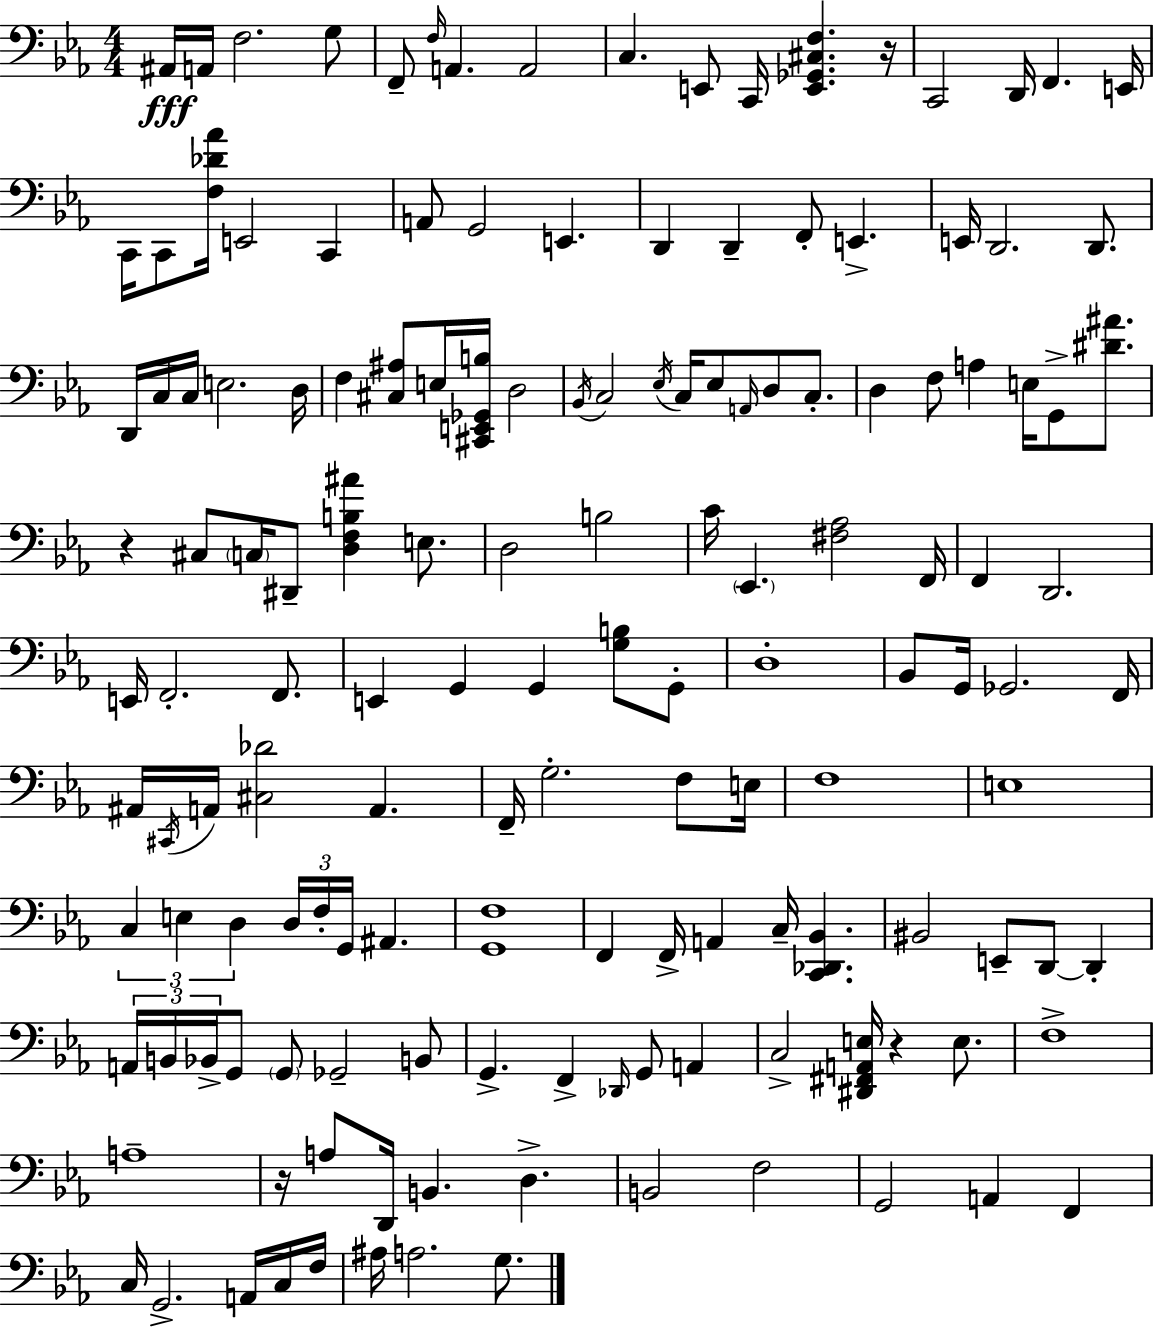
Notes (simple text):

A#2/s A2/s F3/h. G3/e F2/e {F3/s} A2/q. A2/h C3/q. E2/e C2/s [E2,Gb2,C#3,F3]/q. R/s C2/h D2/s F2/q. E2/s C2/s C2/e [F3,Db4,Ab4]/s E2/h C2/q A2/e G2/h E2/q. D2/q D2/q F2/e E2/q. E2/s D2/h. D2/e. D2/s C3/s C3/s E3/h. D3/s F3/q [C#3,A#3]/e E3/s [C#2,E2,Gb2,B3]/s D3/h {Bb2/s} C3/h {Eb3/s} C3/s Eb3/e {A2/s} D3/e C3/e. D3/q F3/e A3/q E3/s G2/e [D#4,A#4]/e. R/q C#3/e C3/s D#2/e [D3,F3,B3,A#4]/q E3/e. D3/h B3/h C4/s Eb2/q. [F#3,Ab3]/h F2/s F2/q D2/h. E2/s F2/h. F2/e. E2/q G2/q G2/q [G3,B3]/e G2/e D3/w Bb2/e G2/s Gb2/h. F2/s A#2/s {C#2/s} A2/s [C#3,Db4]/h A2/q. F2/s G3/h. F3/e E3/s F3/w E3/w 3(C3/q E3/q D3/q) 3(D3/s F3/s G2/s) A#2/q. [G2,F3]/w F2/q F2/s A2/q C3/s [C2,Db2,Bb2]/q. B#2/h E2/e D2/e D2/q 3(A2/s B2/s Bb2/s) G2/e G2/e Gb2/h B2/e G2/q. F2/q {Db2/s} G2/e A2/q C3/h [D#2,F#2,A2,E3]/s R/q E3/e. F3/w A3/w R/s A3/e D2/s B2/q. D3/q. B2/h F3/h G2/h A2/q F2/q C3/s G2/h. A2/s C3/s F3/s A#3/s A3/h. G3/e.